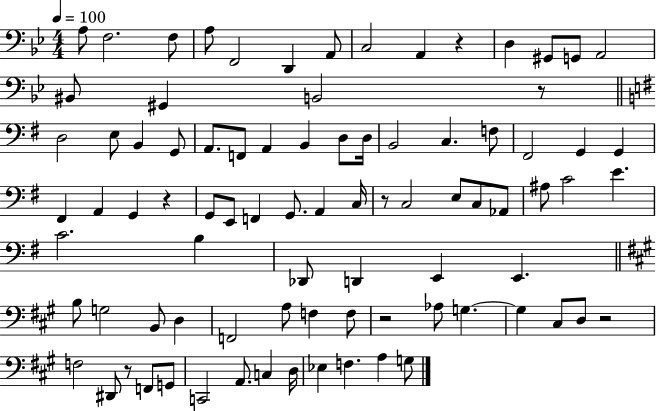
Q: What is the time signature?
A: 4/4